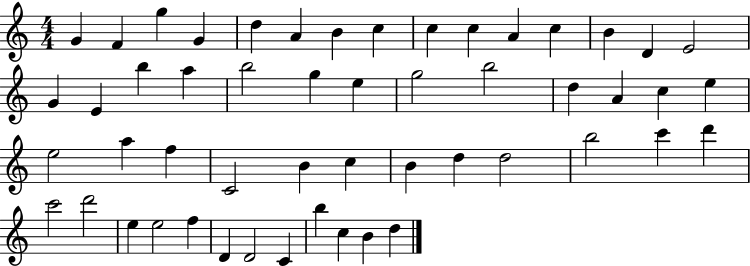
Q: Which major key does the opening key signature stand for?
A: C major